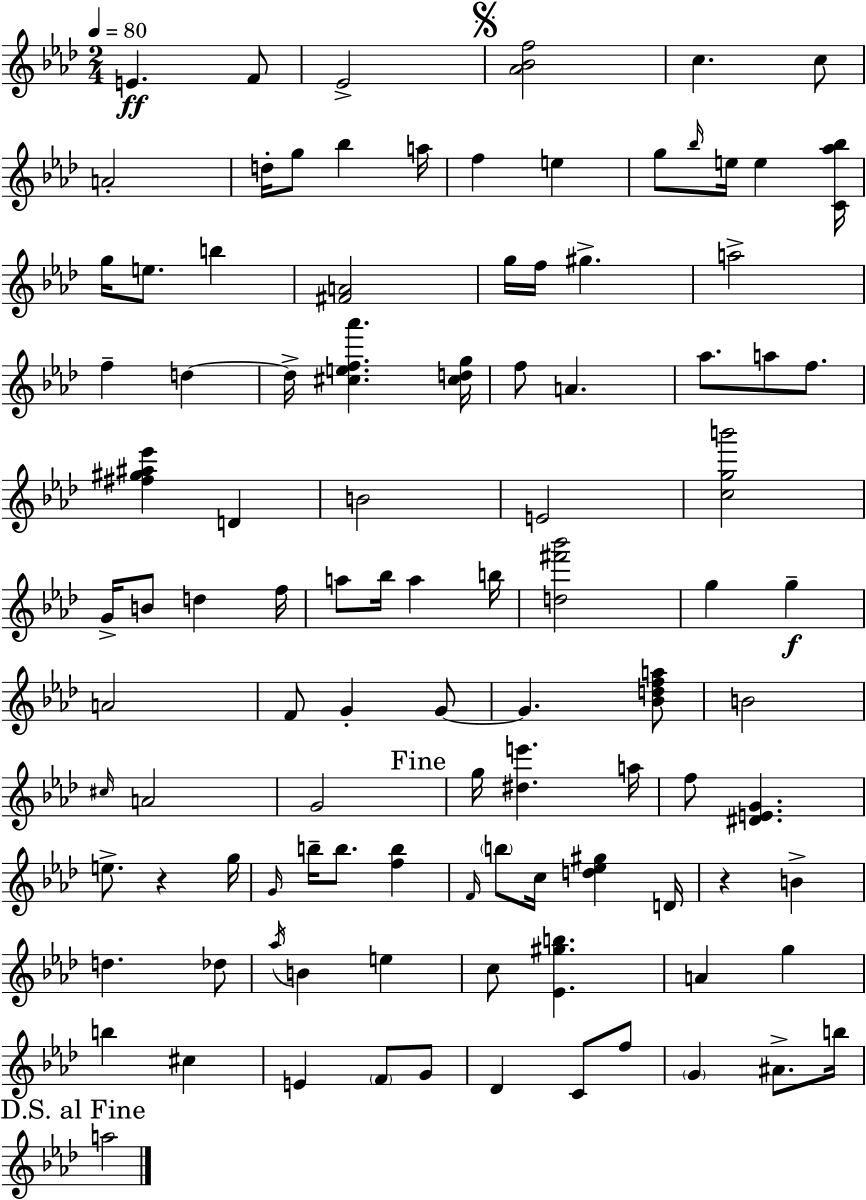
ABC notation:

X:1
T:
M:2/4
L:1/8
Q:1/4=80
K:Fm
!ff!=E3 F | !accent!E4 !segno!| [ABf]4 | c3 c |
.=A4 | .=d/2 g b2 =a/2 | f2 =e2 | g {b/2} =e/2 =e2 [Cab]/2 |
g/2 =e3/2 =b2 | [^F=A]4 | g/2 f/2 !accent!^g3 | !accent!=a4 |
!tenuto!f2 =d2- | !accent!=d/2 [^c=efa']3 [^c=dg]/2 | f =A3 | a3/2 =a f3/2 |
[^f^g^ae']2 =D2 | =B4 | =E4 | [cg=b']4 |
!accent!G/2 =B =d2 f/2 | =a b/2 =a2 =b/2 | [=d^f'b']4 | g2 !f!!tenuto!g2 |
=A4 | F .G2 G- | G3 [B=df=a] | =B4 |
{^c/2} =A4 | G4 "^Fine"| g/2 [^d=e']3 =a/2 | f [^D=EG]3 |
!accent!=e3/2 z2 g/2 | {G/2} !tenuto!=b/2 =b3/2 [f=b]2 | {F/2} =b c/2 [=de^g]2 =D/2 | z2 !accent!=B2 |
=d3 _d | {/a/2} =B2 =e2 | c [E^g=b]3 | =A2 g2 |
=b2 ^c2 | =E2 F G | D2 C f | G2 !accent!^A3/2 =b/2 |
=a4 "^D.S. al Fine"|]